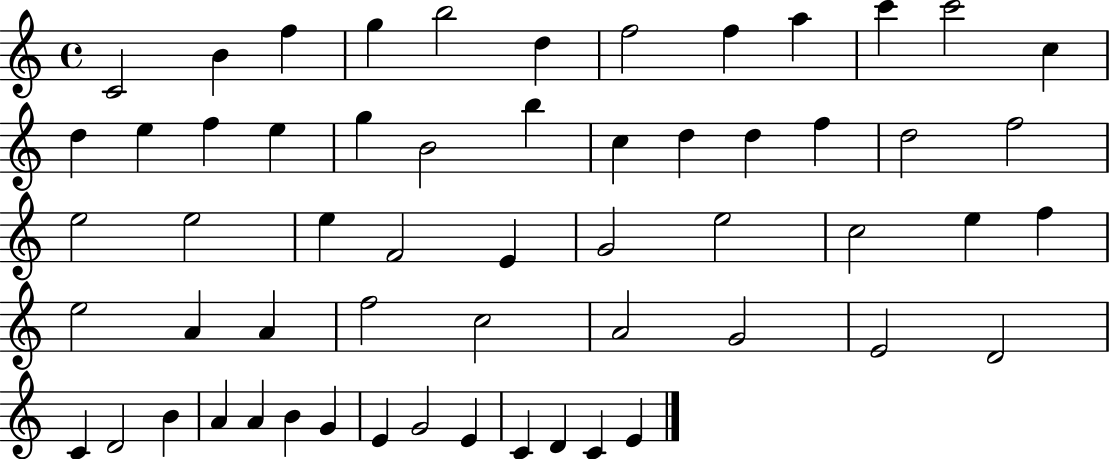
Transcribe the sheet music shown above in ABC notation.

X:1
T:
M:C
L:1/8
K:C
C4 B2 f2 | g2 b4 d2 | f4 f2 a2 | c'2 c'4 c2 |
d2 e2 f2 e2 | g2 B4 b2 | c2 d2 d2 f2 | d4 f4 |
e4 e4 | e2 F4 E2 | G4 e4 | c4 e2 f2 |
e4 A2 A2 | f4 c4 | A4 G4 | E4 D4 |
C2 D4 B2 | A2 A2 B2 G2 | E2 G4 E2 | C2 D2 C2 E2 |]